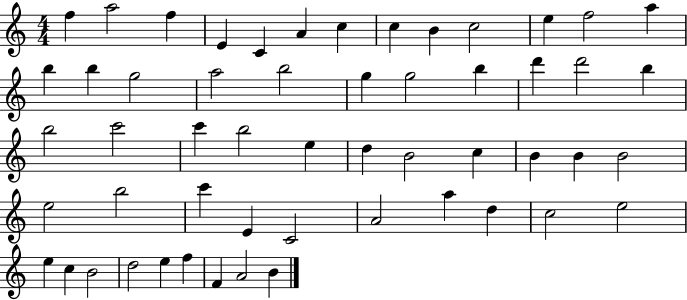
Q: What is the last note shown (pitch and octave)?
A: B4